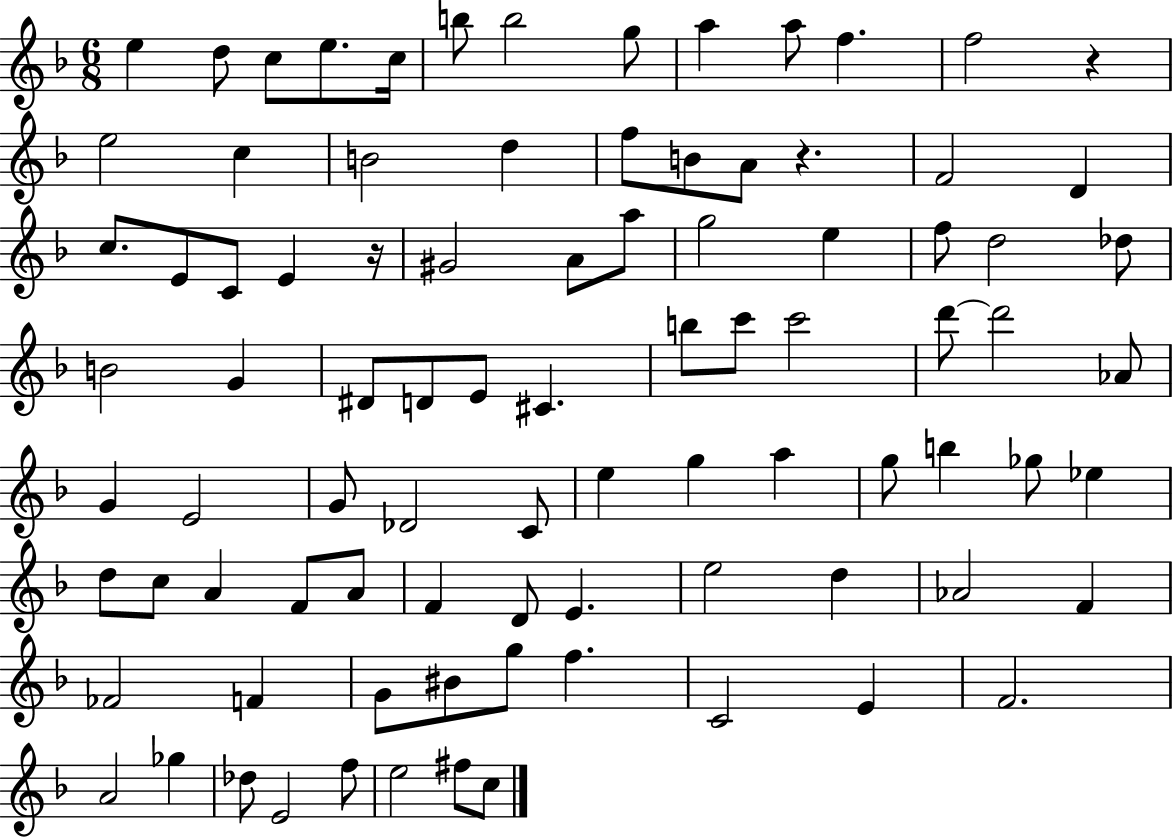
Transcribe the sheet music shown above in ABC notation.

X:1
T:
M:6/8
L:1/8
K:F
e2 d c e3/2 c/2 | =b =b4 g | a2 a f3 | f4 z2 |
e4 c2 | =B4 d2 | f =B A z3 | F4 D2 |
c3/2 E C E2 z/2 | ^G4 A a | g4 e2 | f d4 _d |
=B4 G2 | ^D =D E ^C3 | =b c' c'4 | d'- d'4 _A |
G2 E4 | G _D4 C | e2 g2 a2 | g =b2 _g _e2 |
d c A2 F A | F2 D E3 | e4 d2 | _A4 F2 |
_F4 =F2 | G ^B g f3 | C4 E2 | F6 |
A4 _g2 | _d E4 f | e4 ^f c |]